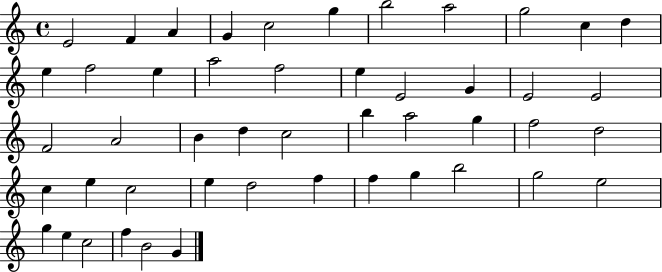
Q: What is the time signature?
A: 4/4